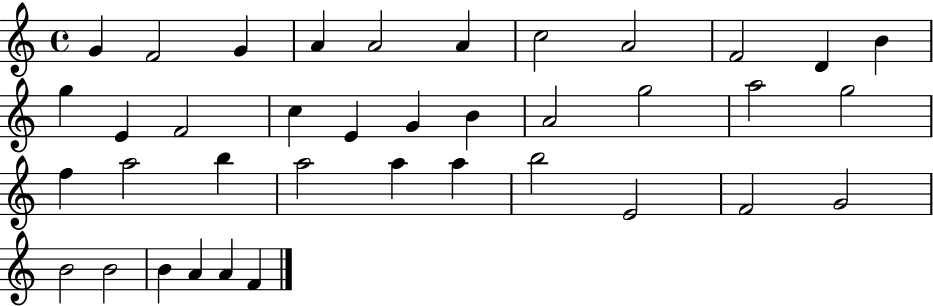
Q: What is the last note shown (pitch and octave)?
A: F4